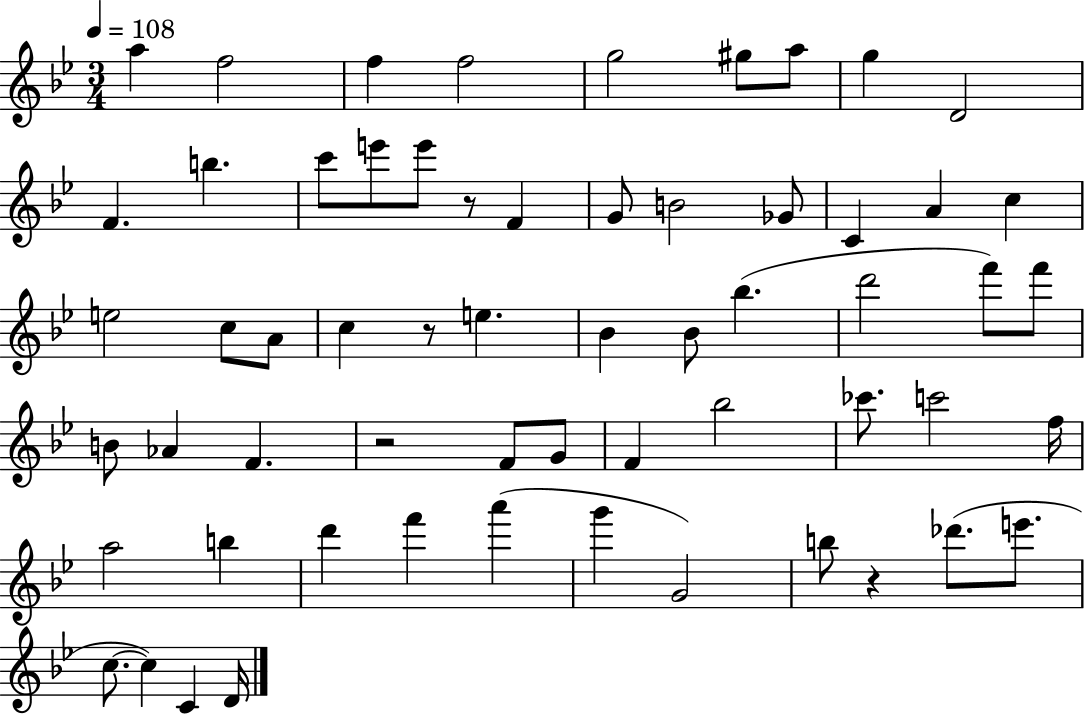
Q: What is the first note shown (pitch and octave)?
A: A5